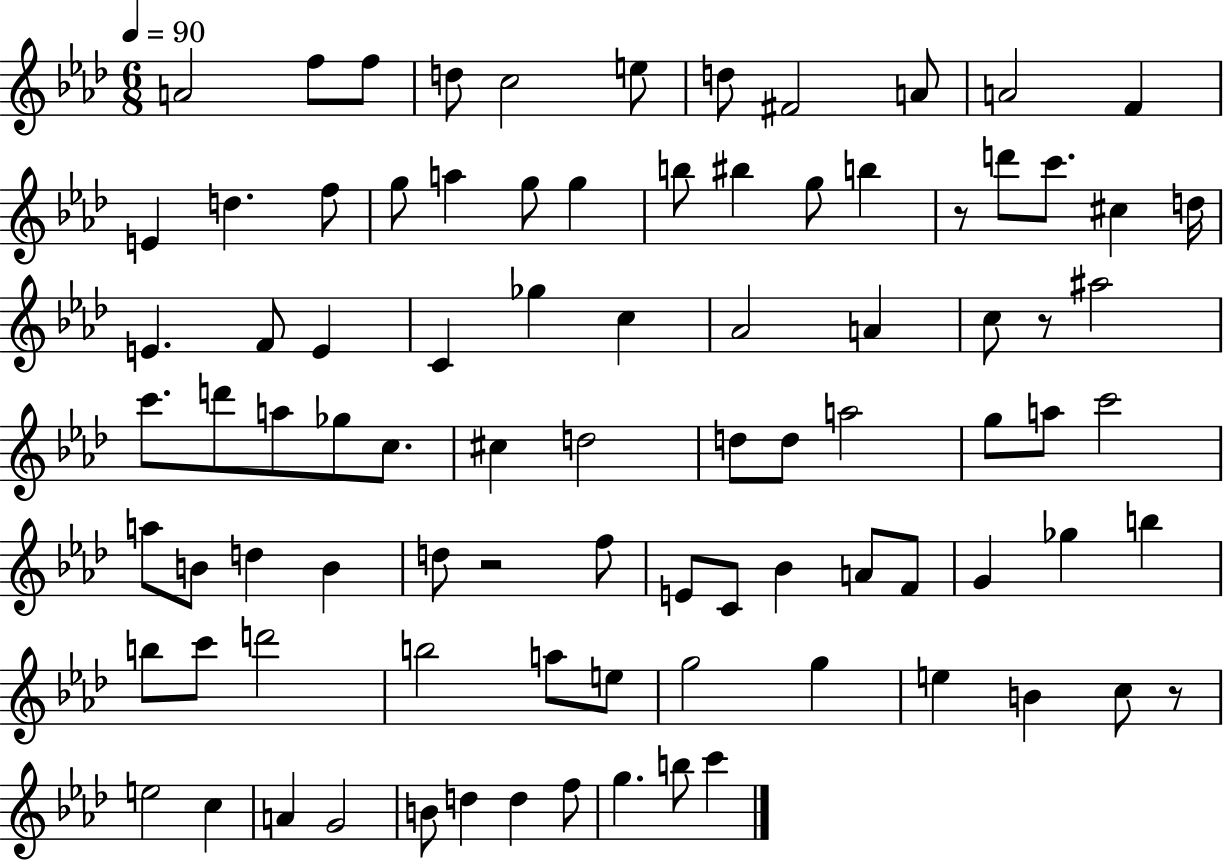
A4/h F5/e F5/e D5/e C5/h E5/e D5/e F#4/h A4/e A4/h F4/q E4/q D5/q. F5/e G5/e A5/q G5/e G5/q B5/e B#5/q G5/e B5/q R/e D6/e C6/e. C#5/q D5/s E4/q. F4/e E4/q C4/q Gb5/q C5/q Ab4/h A4/q C5/e R/e A#5/h C6/e. D6/e A5/e Gb5/e C5/e. C#5/q D5/h D5/e D5/e A5/h G5/e A5/e C6/h A5/e B4/e D5/q B4/q D5/e R/h F5/e E4/e C4/e Bb4/q A4/e F4/e G4/q Gb5/q B5/q B5/e C6/e D6/h B5/h A5/e E5/e G5/h G5/q E5/q B4/q C5/e R/e E5/h C5/q A4/q G4/h B4/e D5/q D5/q F5/e G5/q. B5/e C6/q